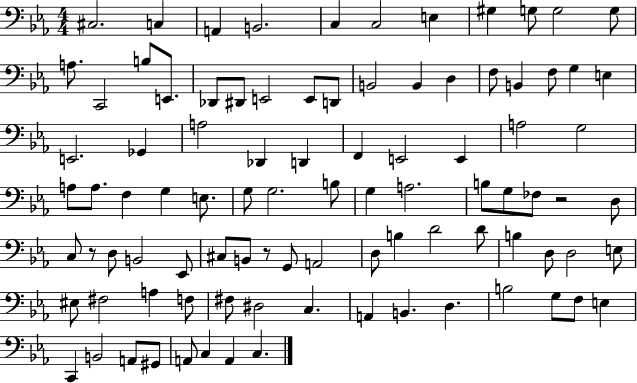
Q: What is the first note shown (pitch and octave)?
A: C#3